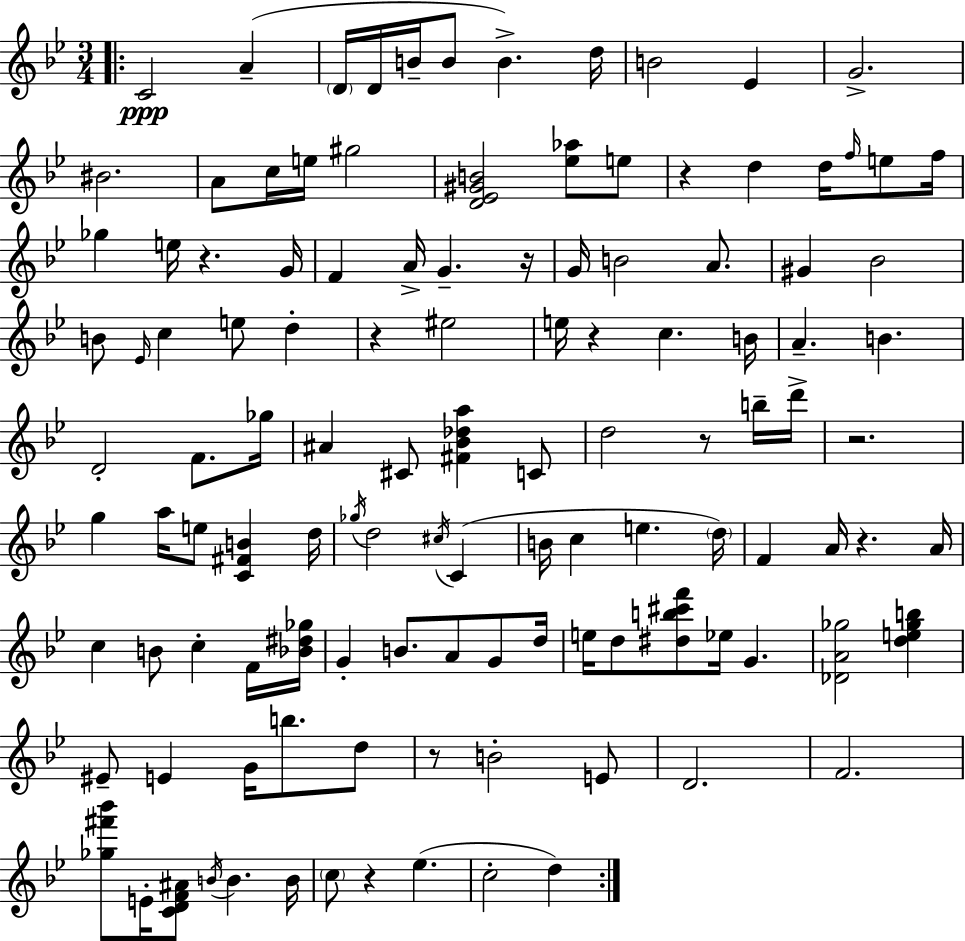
C4/h A4/q D4/s D4/s B4/s B4/e B4/q. D5/s B4/h Eb4/q G4/h. B#4/h. A4/e C5/s E5/s G#5/h [D4,Eb4,G#4,B4]/h [Eb5,Ab5]/e E5/e R/q D5/q D5/s {F5/s} E5/e F5/s Gb5/q E5/s R/q. G4/s F4/q A4/s G4/q. R/s G4/s B4/h A4/e. G#4/q Bb4/h B4/e {Eb4/s} C5/q E5/e D5/q R/q E#5/h E5/s R/q C5/q. B4/s A4/q. B4/q. D4/h F4/e. Gb5/s A#4/q C#4/e [F#4,Bb4,Db5,A5]/q C4/e D5/h R/e B5/s D6/s R/h. G5/q A5/s E5/e [C4,F#4,B4]/q D5/s {Gb5/s} D5/h {C#5/s} C4/q B4/s C5/q E5/q. D5/s F4/q A4/s R/q. A4/s C5/q B4/e C5/q F4/s [Bb4,D#5,Gb5]/s G4/q B4/e. A4/e G4/e D5/s E5/s D5/e [D#5,B5,C#6,F6]/e Eb5/s G4/q. [Db4,A4,Gb5]/h [D5,E5,Gb5,B5]/q E#4/e E4/q G4/s B5/e. D5/e R/e B4/h E4/e D4/h. F4/h. [Gb5,F#6,Bb6]/e E4/s [C4,D4,F4,A#4]/e {B4/s} B4/q. B4/s C5/e R/q Eb5/q. C5/h D5/q